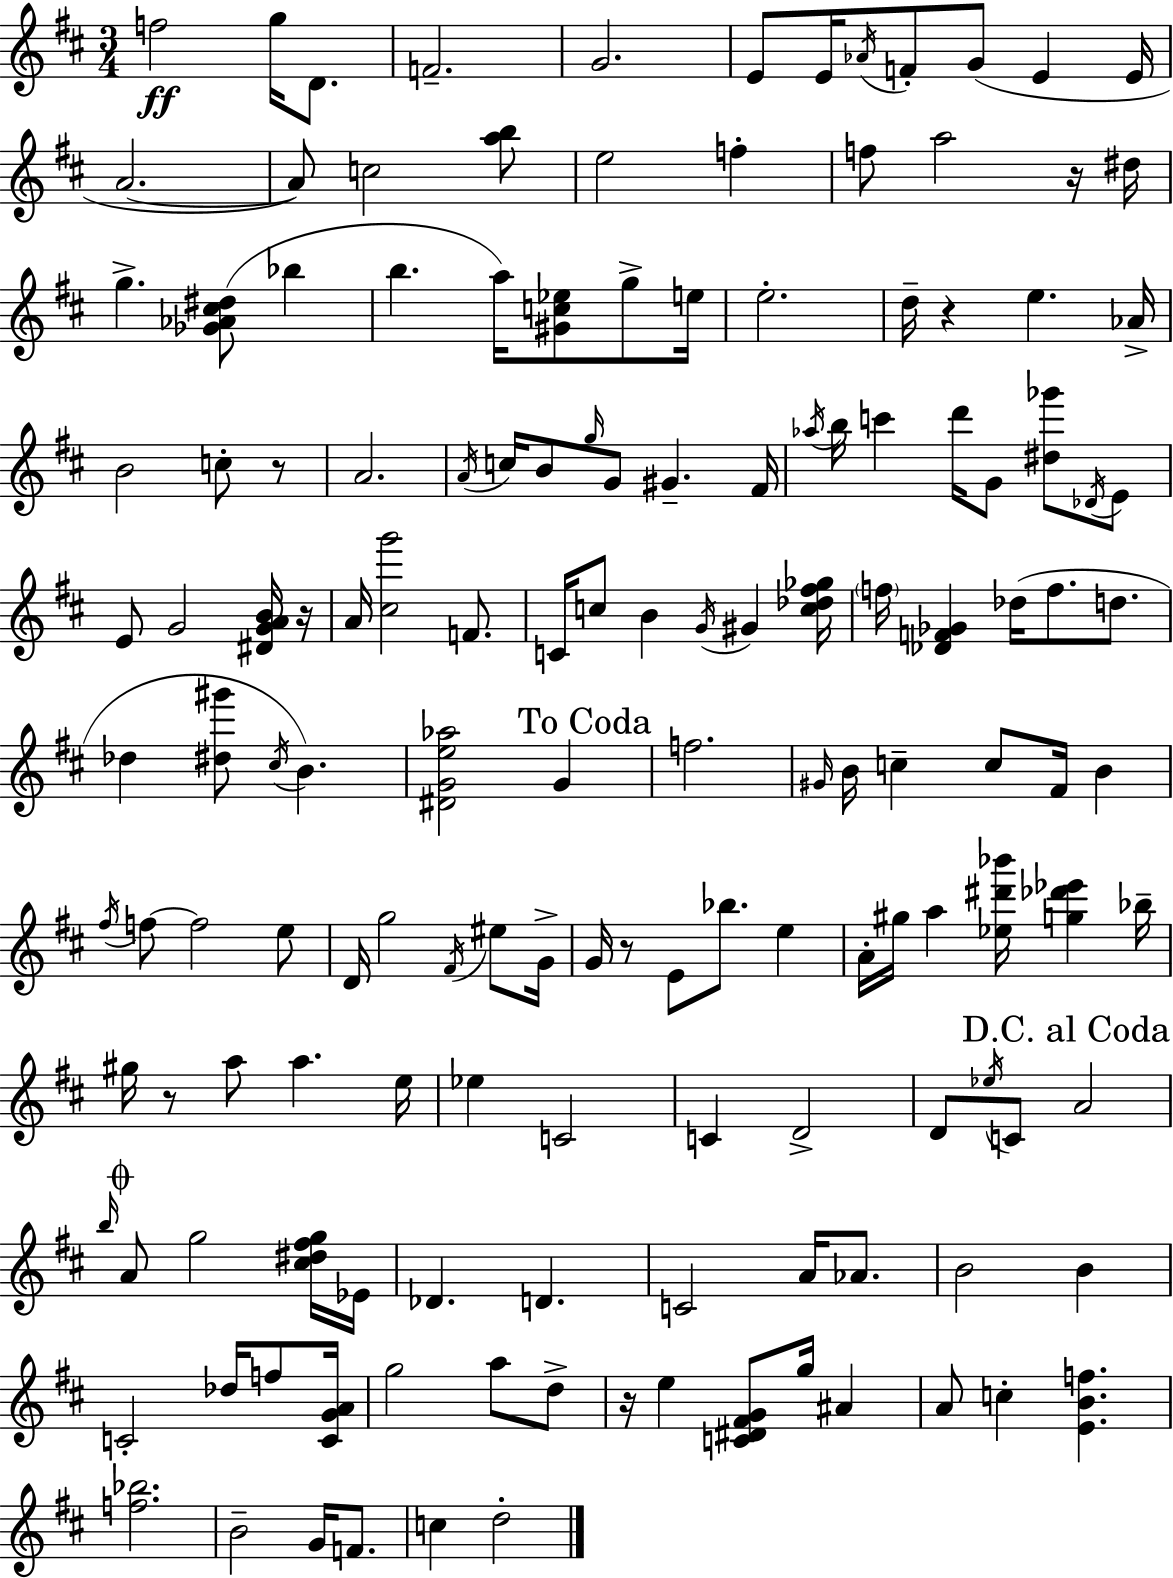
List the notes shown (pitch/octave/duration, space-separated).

F5/h G5/s D4/e. F4/h. G4/h. E4/e E4/s {Ab4/s} F4/e G4/e E4/q E4/s A4/h. A4/e C5/h [A5,B5]/e E5/h F5/q F5/e A5/h R/s D#5/s G5/q. [Gb4,Ab4,C#5,D#5]/e Bb5/q B5/q. A5/s [G#4,C5,Eb5]/e G5/e E5/s E5/h. D5/s R/q E5/q. Ab4/s B4/h C5/e R/e A4/h. {A4/s} C5/s B4/e {G5/s} G4/e G#4/q. F#4/s {Ab5/s} B5/s C6/q D6/s G4/e [D#5,Gb6]/e {Db4/s} E4/e E4/e G4/h [D#4,G4,A4,B4]/s R/s A4/s [C#5,G6]/h F4/e. C4/s C5/e B4/q {G4/s} G#4/q [C5,Db5,F#5,Gb5]/s F5/s [Db4,F4,Gb4]/q Db5/s F5/e. D5/e. Db5/q [D#5,G#6]/e {C#5/s} B4/q. [D#4,G4,E5,Ab5]/h G4/q F5/h. {G#4/s} B4/s C5/q C5/e F#4/s B4/q {F#5/s} F5/e F5/h E5/e D4/s G5/h {F#4/s} E#5/e G4/s G4/s R/e E4/e Bb5/e. E5/q A4/s G#5/s A5/q [Eb5,D#6,Bb6]/s [G5,Db6,Eb6]/q Bb5/s G#5/s R/e A5/e A5/q. E5/s Eb5/q C4/h C4/q D4/h D4/e {Eb5/s} C4/e A4/h {B5/s} A4/e G5/h [C#5,D#5,F#5,G5]/s Eb4/s Db4/q. D4/q. C4/h A4/s Ab4/e. B4/h B4/q C4/h Db5/s F5/e [C4,G4,A4]/s G5/h A5/e D5/e R/s E5/q [C4,D#4,F#4,G4]/e G5/s A#4/q A4/e C5/q [E4,B4,F5]/q. [F5,Bb5]/h. B4/h G4/s F4/e. C5/q D5/h